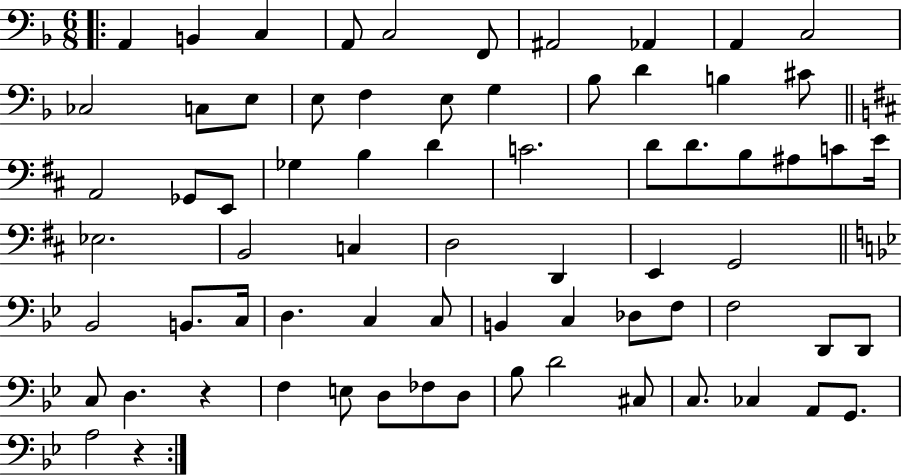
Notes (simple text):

A2/q B2/q C3/q A2/e C3/h F2/e A#2/h Ab2/q A2/q C3/h Cb3/h C3/e E3/e E3/e F3/q E3/e G3/q Bb3/e D4/q B3/q C#4/e A2/h Gb2/e E2/e Gb3/q B3/q D4/q C4/h. D4/e D4/e. B3/e A#3/e C4/e E4/s Eb3/h. B2/h C3/q D3/h D2/q E2/q G2/h Bb2/h B2/e. C3/s D3/q. C3/q C3/e B2/q C3/q Db3/e F3/e F3/h D2/e D2/e C3/e D3/q. R/q F3/q E3/e D3/e Fb3/e D3/e Bb3/e D4/h C#3/e C3/e. Cb3/q A2/e G2/e. A3/h R/q